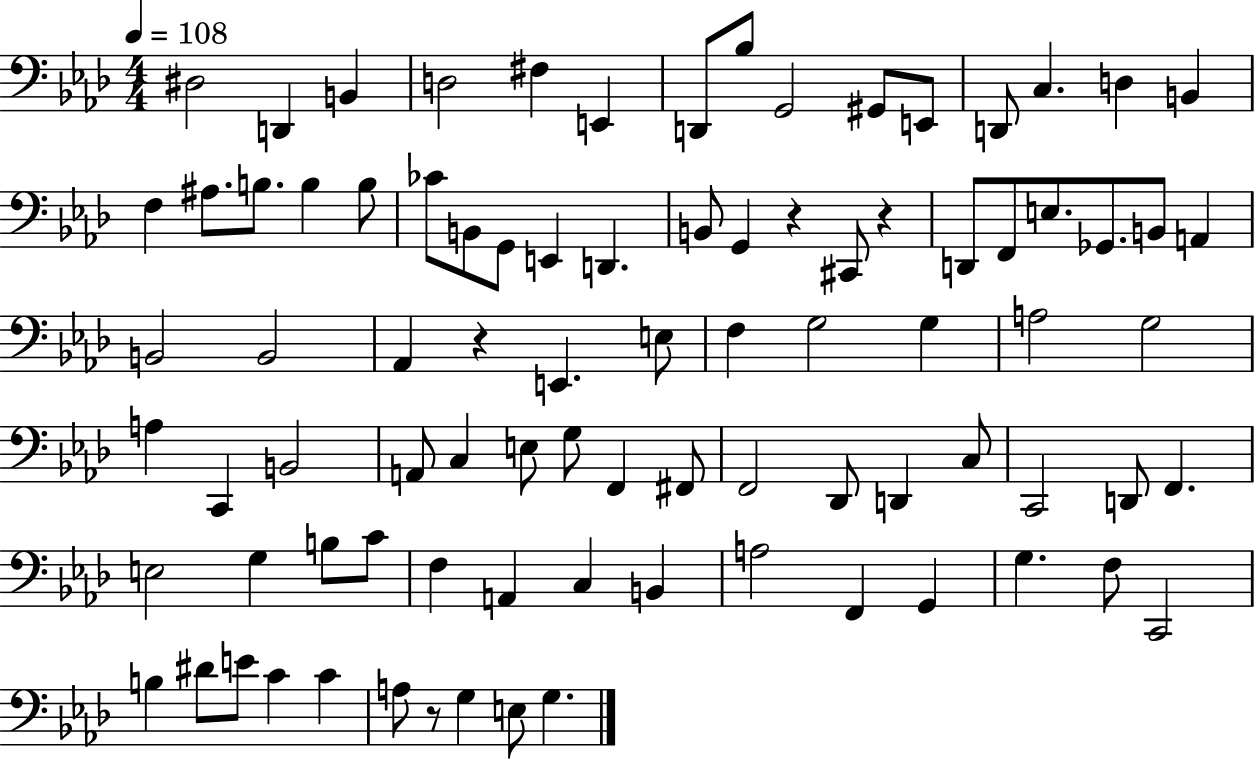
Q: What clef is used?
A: bass